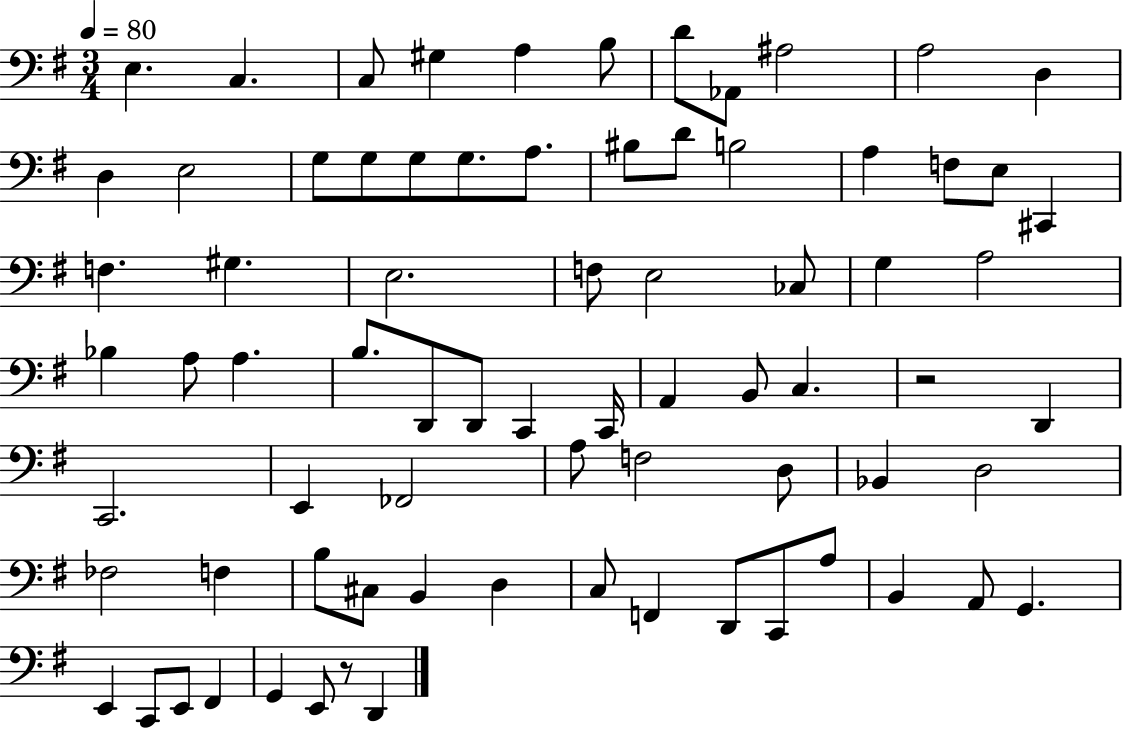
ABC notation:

X:1
T:
M:3/4
L:1/8
Q:1/4=80
K:G clef=bass
E,3 C,3 | C, ^G,2 A,2 B, | D _A,, ^A,4 | A,4 D,2 |
D,2 E,4 | G, G, G, G,3/2 A,3/2 | ^B, D =B,4 | A,2 =F, E, ^C,,2 |
=F,3 ^G,3 | E,6 | =F, E,4 _C, | G,2 A,4 |
_B,2 A, A,3 | B,3/2 D,, D,, C,,2 C,,/2 | A,,2 B,, C,3 | z4 D,,2 |
C,,6 | E,,2 _F,,4 | A, =F,4 D, | _B,,2 D,4 |
_F,4 =F,2 | B, ^C, B,,2 D,2 | C, =F,,2 D,, C,, A, | B,,2 A,, G,,3 |
E,,2 C,, E,, F,,2 | G,,2 E,, z D,,2 |]